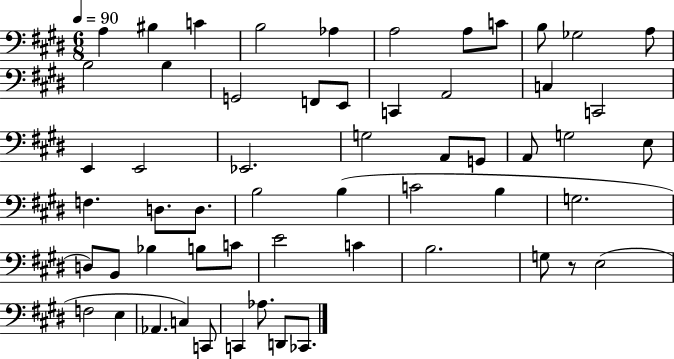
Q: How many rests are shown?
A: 1